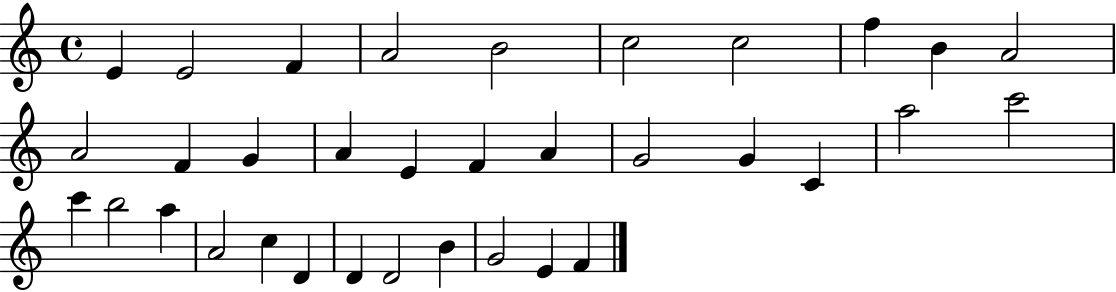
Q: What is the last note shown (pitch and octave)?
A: F4